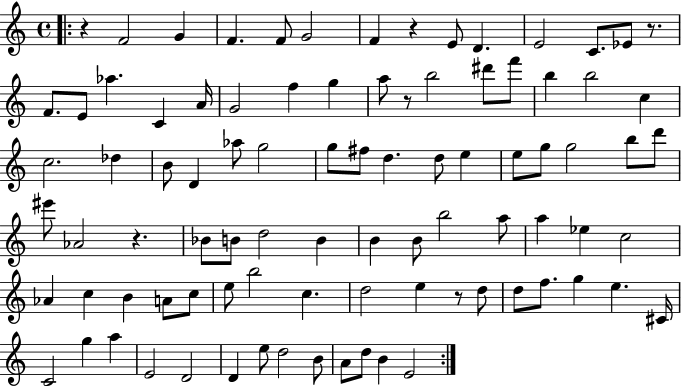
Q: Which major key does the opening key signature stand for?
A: C major